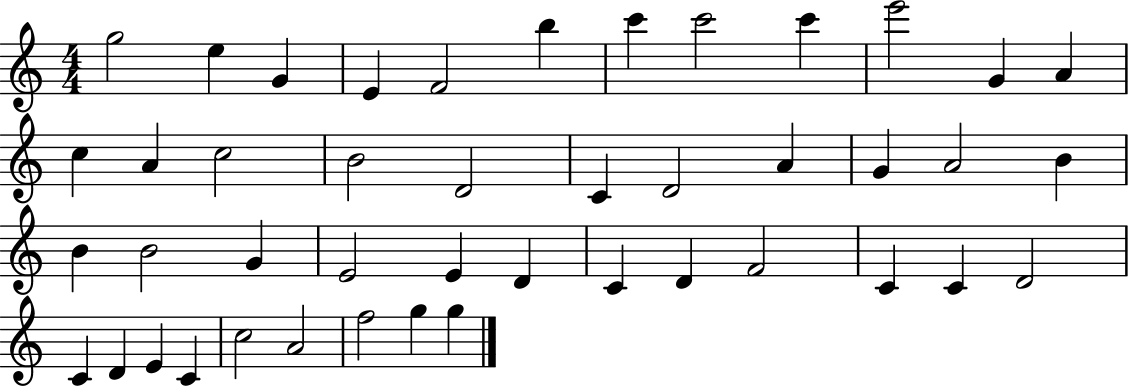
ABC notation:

X:1
T:
M:4/4
L:1/8
K:C
g4 e2 G2 | E2 F4 b2 | c'2 c'4 c'2 | e'4 G2 A2 |
c2 A2 c4 | B4 D4 | C2 D4 A2 | G2 A4 B2 |
B2 B4 G2 | E4 E2 D2 | C2 D2 F4 | C2 C2 D4 |
C2 D2 E2 C2 | c4 A4 | f4 g2 g2 |]